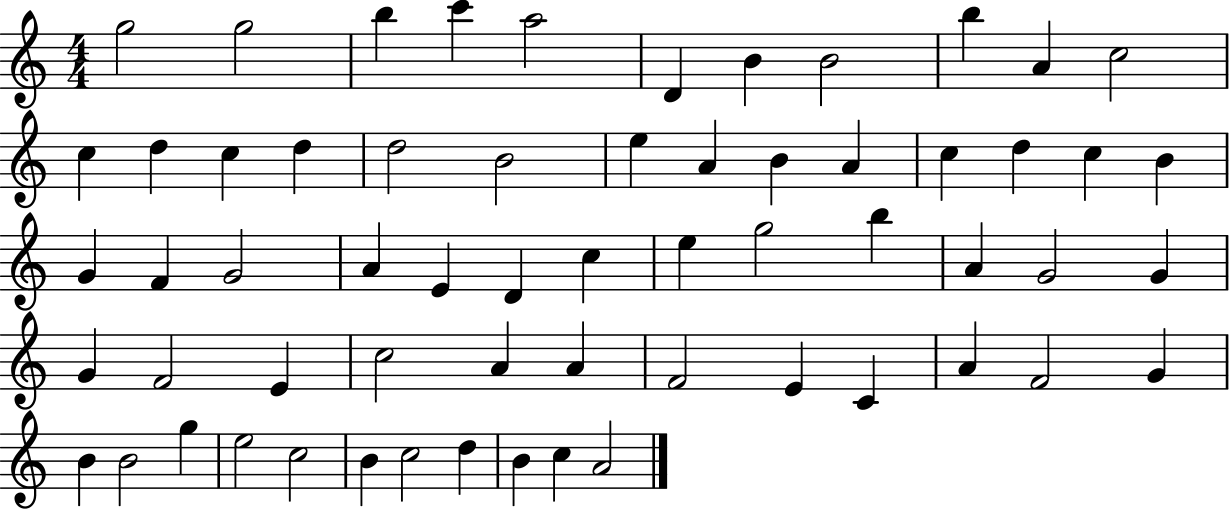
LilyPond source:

{
  \clef treble
  \numericTimeSignature
  \time 4/4
  \key c \major
  g''2 g''2 | b''4 c'''4 a''2 | d'4 b'4 b'2 | b''4 a'4 c''2 | \break c''4 d''4 c''4 d''4 | d''2 b'2 | e''4 a'4 b'4 a'4 | c''4 d''4 c''4 b'4 | \break g'4 f'4 g'2 | a'4 e'4 d'4 c''4 | e''4 g''2 b''4 | a'4 g'2 g'4 | \break g'4 f'2 e'4 | c''2 a'4 a'4 | f'2 e'4 c'4 | a'4 f'2 g'4 | \break b'4 b'2 g''4 | e''2 c''2 | b'4 c''2 d''4 | b'4 c''4 a'2 | \break \bar "|."
}